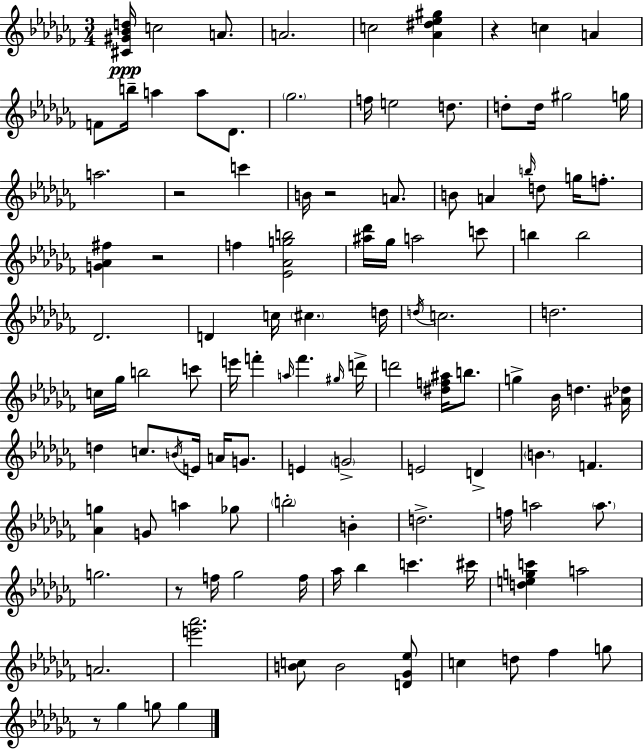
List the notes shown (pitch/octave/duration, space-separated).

[C#4,G#4,Bb4,D5]/s C5/h A4/e. A4/h. C5/h [Ab4,D#5,Eb5,G#5]/q R/q C5/q A4/q F4/e B5/s A5/q A5/e Db4/e. Gb5/h. F5/s E5/h D5/e. D5/e D5/s G#5/h G5/s A5/h. R/h C6/q B4/s R/h A4/e. B4/e A4/q {B5/s} D5/e G5/s F5/e. [G4,Ab4,F#5]/q R/h F5/q [Eb4,Ab4,G5,B5]/h [A#5,Db6]/s Gb5/s A5/h C6/e B5/q B5/h Db4/h. D4/q C5/s C#5/q. D5/s {D5/s} C5/h. D5/h. C5/s Gb5/s B5/h C6/e E6/s F6/q {A5/s} F6/q. {G#5/s} D6/s D6/h [D#5,F5,A#5]/s B5/e. G5/q Bb4/s D5/q. [A#4,Db5]/s D5/q C5/e. {B4/s} E4/s A4/s G4/e. E4/q G4/h E4/h D4/q B4/q. F4/q. [Ab4,G5]/q G4/e A5/q Gb5/e B5/h B4/q D5/h. F5/s A5/h A5/e. G5/h. R/e F5/s Gb5/h F5/s Ab5/s Bb5/q C6/q. C#6/s [D5,E5,G5,C6]/q A5/h A4/h. [E6,Ab6]/h. [B4,C5]/e B4/h [D4,Gb4,Eb5]/e C5/q D5/e Fb5/q G5/e R/e Gb5/q G5/e G5/q